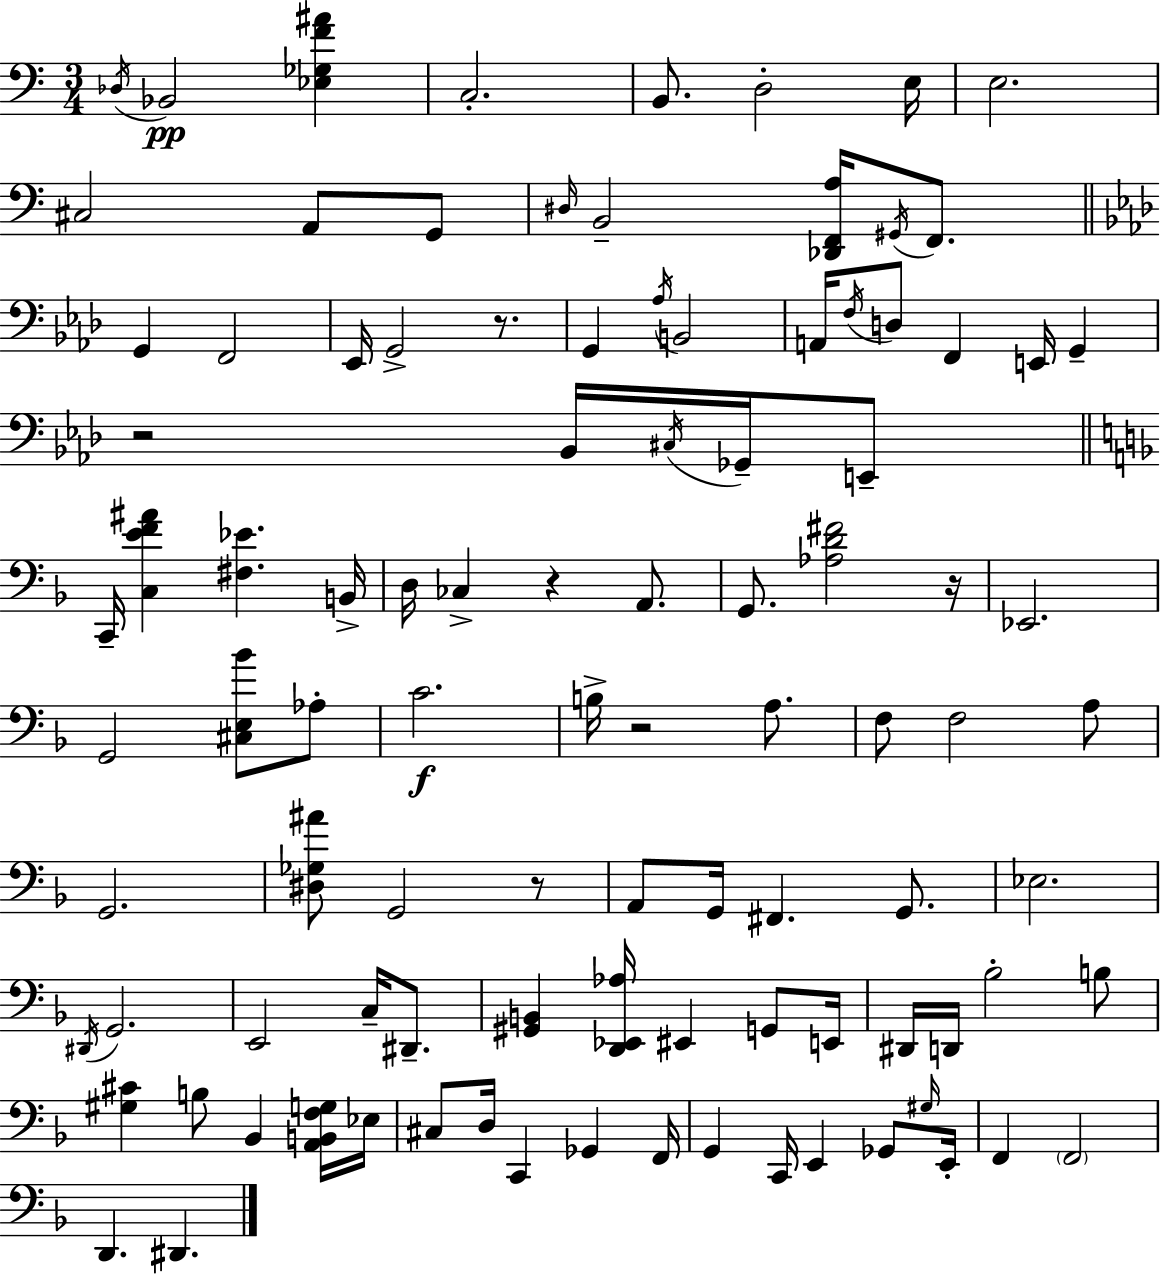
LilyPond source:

{
  \clef bass
  \numericTimeSignature
  \time 3/4
  \key a \minor
  \acciaccatura { des16 }\pp bes,2 <ees ges f' ais'>4 | c2.-. | b,8. d2-. e16 | e2. | \break cis2 a,8 g,8 | \grace { dis16 } b,2-- <des, f, a>16 \acciaccatura { gis,16 } f,8. | \bar "||" \break \key f \minor g,4 f,2 | ees,16 g,2-> r8. | g,4 \acciaccatura { aes16 } b,2 | a,16 \acciaccatura { f16 } d8 f,4 e,16 g,4-- | \break r2 bes,16 \acciaccatura { cis16 } ges,16-- e,8-- | \bar "||" \break \key f \major c,16-- <c e' f' ais'>4 <fis ees'>4. b,16-> | d16 ces4-> r4 a,8. | g,8. <aes d' fis'>2 r16 | ees,2. | \break g,2 <cis e bes'>8 aes8-. | c'2.\f | b16-> r2 a8. | f8 f2 a8 | \break g,2. | <dis ges ais'>8 g,2 r8 | a,8 g,16 fis,4. g,8. | ees2. | \break \acciaccatura { dis,16 } g,2. | e,2 c16-- dis,8.-- | <gis, b,>4 <d, ees, aes>16 eis,4 g,8 e,16 | dis,16 d,16 bes2-. b8 | \break <gis cis'>4 b8 bes,4 <a, b, f g>16 ees16 | cis8 d16 c,4 ges,4 f,16 | g,4 c,16 e,4 ges,8 \grace { gis16 } e,16-. | f,4 \parenthesize f,2 | \break d,4. dis,4. | \bar "|."
}